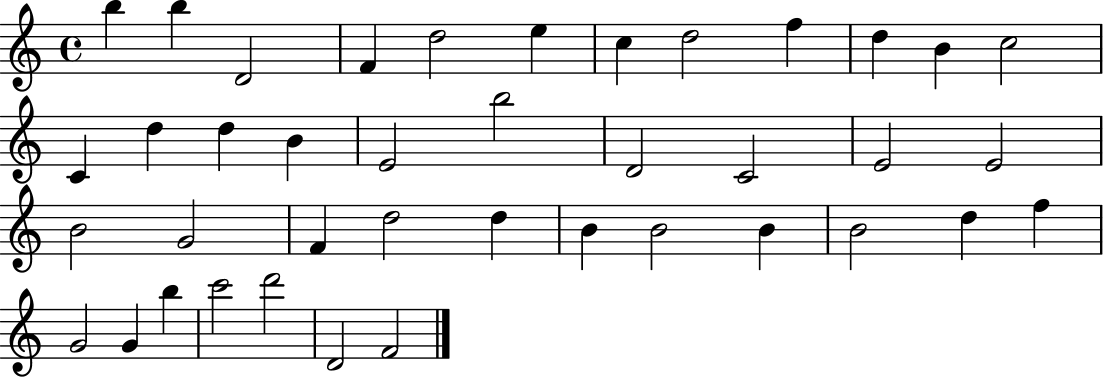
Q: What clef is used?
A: treble